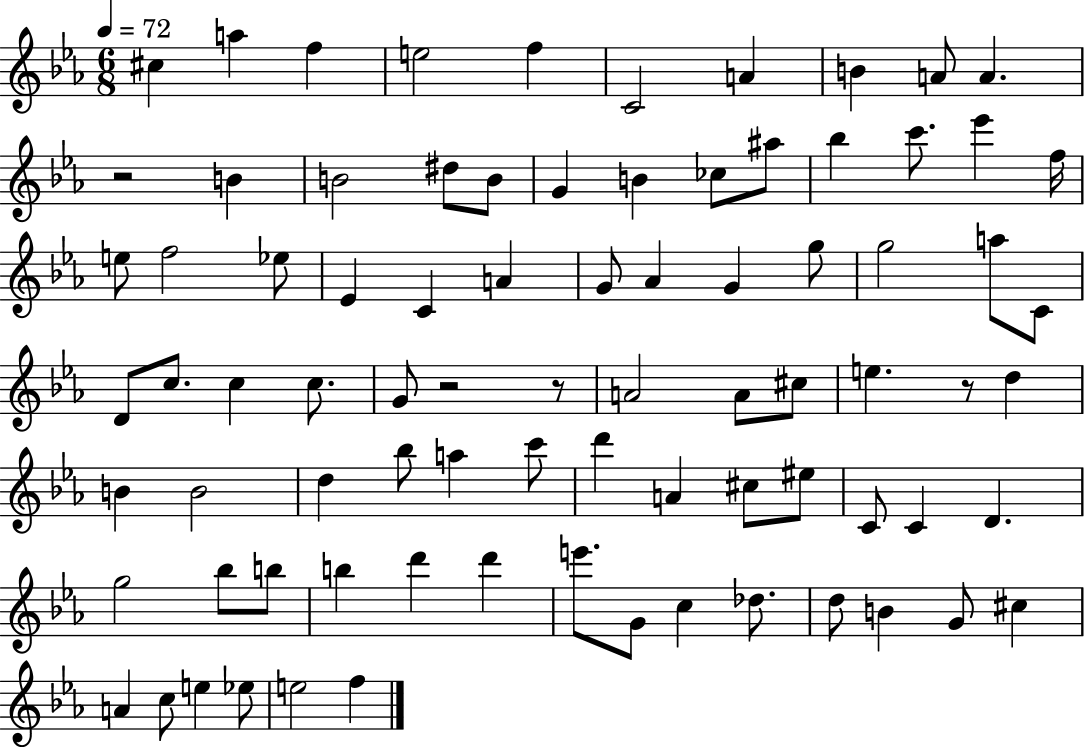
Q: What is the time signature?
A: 6/8